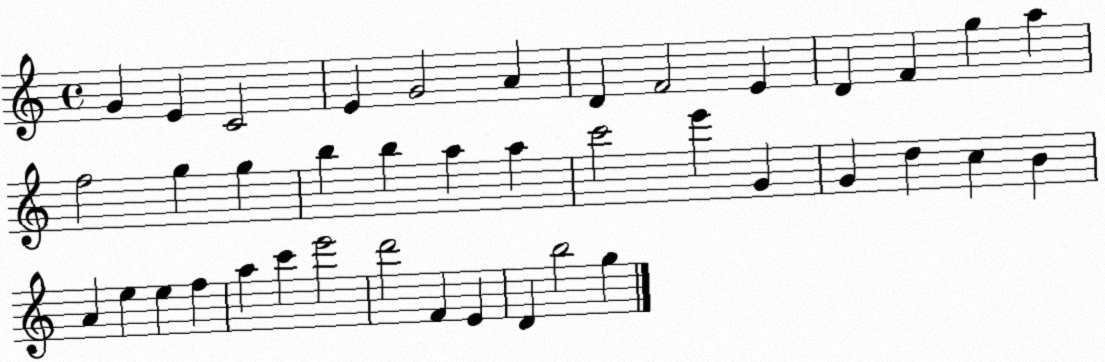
X:1
T:
M:C
L:1/8
K:C
G2 E2 C4 | E2 G4 A2 | D2 F4 E2 | D2 F2 g2 a2 |
f4 g2 g2 | b2 b2 a2 a2 | c'4 e'2 G2 | G2 d2 c2 B2 |
A2 e2 e2 f2 | a2 c'2 e'4 | d'4 F2 E2 | D2 b4 g2 |]